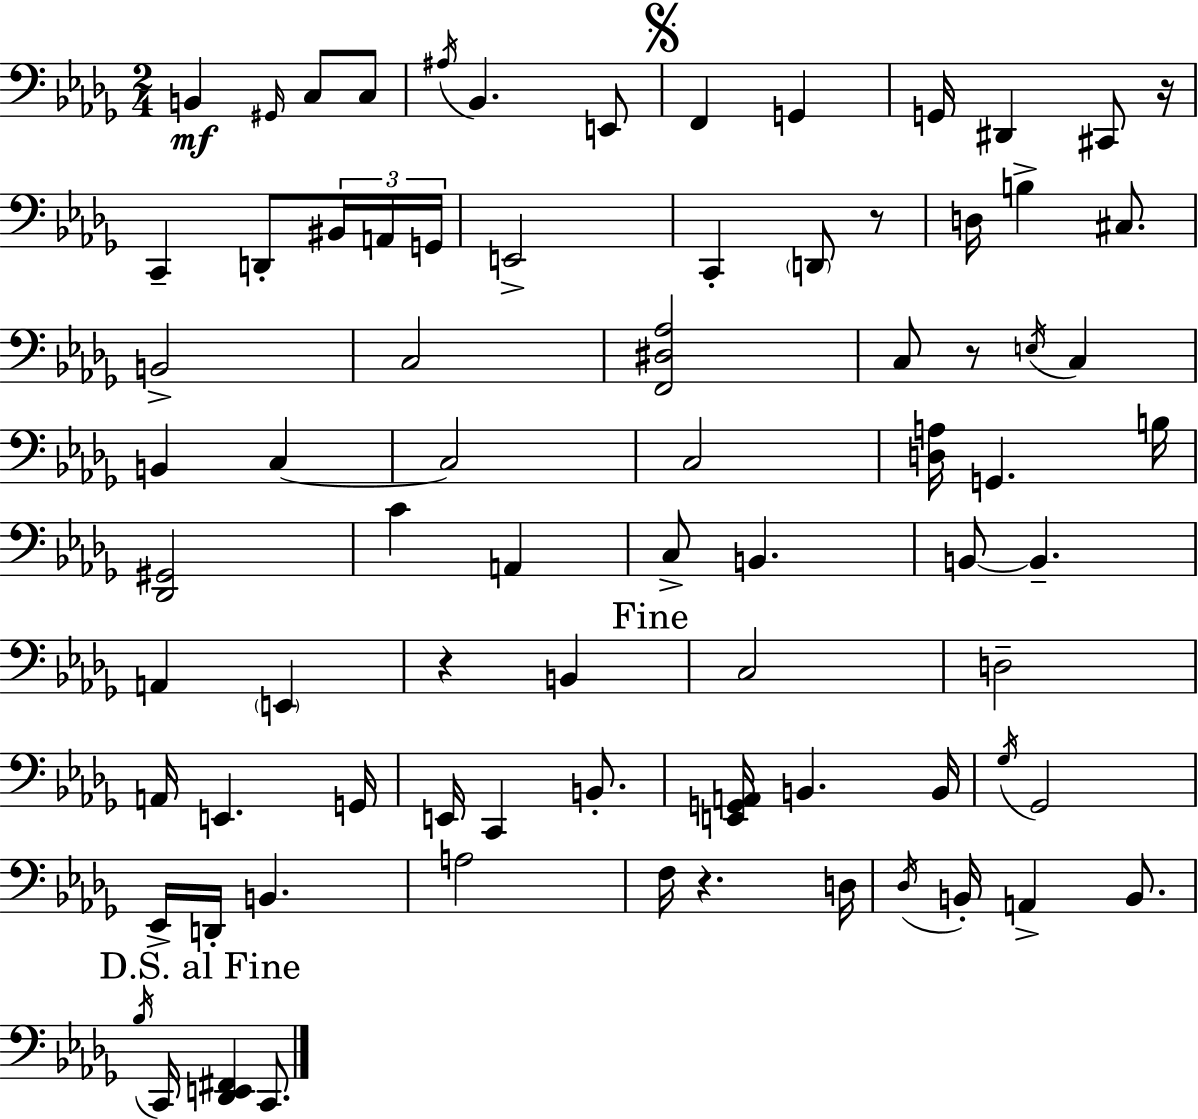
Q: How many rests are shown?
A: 5